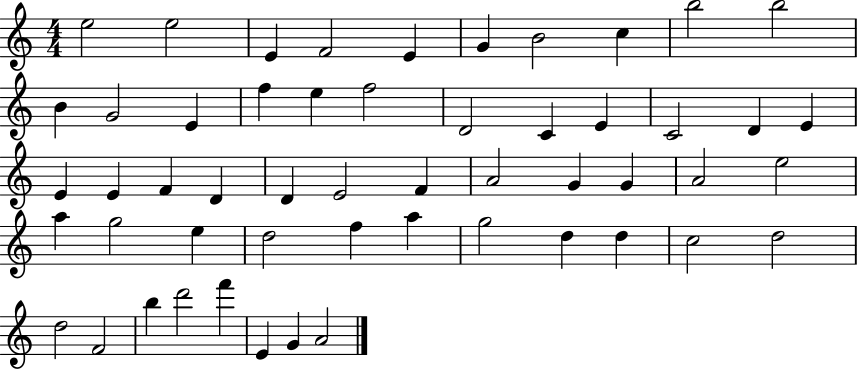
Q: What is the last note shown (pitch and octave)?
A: A4